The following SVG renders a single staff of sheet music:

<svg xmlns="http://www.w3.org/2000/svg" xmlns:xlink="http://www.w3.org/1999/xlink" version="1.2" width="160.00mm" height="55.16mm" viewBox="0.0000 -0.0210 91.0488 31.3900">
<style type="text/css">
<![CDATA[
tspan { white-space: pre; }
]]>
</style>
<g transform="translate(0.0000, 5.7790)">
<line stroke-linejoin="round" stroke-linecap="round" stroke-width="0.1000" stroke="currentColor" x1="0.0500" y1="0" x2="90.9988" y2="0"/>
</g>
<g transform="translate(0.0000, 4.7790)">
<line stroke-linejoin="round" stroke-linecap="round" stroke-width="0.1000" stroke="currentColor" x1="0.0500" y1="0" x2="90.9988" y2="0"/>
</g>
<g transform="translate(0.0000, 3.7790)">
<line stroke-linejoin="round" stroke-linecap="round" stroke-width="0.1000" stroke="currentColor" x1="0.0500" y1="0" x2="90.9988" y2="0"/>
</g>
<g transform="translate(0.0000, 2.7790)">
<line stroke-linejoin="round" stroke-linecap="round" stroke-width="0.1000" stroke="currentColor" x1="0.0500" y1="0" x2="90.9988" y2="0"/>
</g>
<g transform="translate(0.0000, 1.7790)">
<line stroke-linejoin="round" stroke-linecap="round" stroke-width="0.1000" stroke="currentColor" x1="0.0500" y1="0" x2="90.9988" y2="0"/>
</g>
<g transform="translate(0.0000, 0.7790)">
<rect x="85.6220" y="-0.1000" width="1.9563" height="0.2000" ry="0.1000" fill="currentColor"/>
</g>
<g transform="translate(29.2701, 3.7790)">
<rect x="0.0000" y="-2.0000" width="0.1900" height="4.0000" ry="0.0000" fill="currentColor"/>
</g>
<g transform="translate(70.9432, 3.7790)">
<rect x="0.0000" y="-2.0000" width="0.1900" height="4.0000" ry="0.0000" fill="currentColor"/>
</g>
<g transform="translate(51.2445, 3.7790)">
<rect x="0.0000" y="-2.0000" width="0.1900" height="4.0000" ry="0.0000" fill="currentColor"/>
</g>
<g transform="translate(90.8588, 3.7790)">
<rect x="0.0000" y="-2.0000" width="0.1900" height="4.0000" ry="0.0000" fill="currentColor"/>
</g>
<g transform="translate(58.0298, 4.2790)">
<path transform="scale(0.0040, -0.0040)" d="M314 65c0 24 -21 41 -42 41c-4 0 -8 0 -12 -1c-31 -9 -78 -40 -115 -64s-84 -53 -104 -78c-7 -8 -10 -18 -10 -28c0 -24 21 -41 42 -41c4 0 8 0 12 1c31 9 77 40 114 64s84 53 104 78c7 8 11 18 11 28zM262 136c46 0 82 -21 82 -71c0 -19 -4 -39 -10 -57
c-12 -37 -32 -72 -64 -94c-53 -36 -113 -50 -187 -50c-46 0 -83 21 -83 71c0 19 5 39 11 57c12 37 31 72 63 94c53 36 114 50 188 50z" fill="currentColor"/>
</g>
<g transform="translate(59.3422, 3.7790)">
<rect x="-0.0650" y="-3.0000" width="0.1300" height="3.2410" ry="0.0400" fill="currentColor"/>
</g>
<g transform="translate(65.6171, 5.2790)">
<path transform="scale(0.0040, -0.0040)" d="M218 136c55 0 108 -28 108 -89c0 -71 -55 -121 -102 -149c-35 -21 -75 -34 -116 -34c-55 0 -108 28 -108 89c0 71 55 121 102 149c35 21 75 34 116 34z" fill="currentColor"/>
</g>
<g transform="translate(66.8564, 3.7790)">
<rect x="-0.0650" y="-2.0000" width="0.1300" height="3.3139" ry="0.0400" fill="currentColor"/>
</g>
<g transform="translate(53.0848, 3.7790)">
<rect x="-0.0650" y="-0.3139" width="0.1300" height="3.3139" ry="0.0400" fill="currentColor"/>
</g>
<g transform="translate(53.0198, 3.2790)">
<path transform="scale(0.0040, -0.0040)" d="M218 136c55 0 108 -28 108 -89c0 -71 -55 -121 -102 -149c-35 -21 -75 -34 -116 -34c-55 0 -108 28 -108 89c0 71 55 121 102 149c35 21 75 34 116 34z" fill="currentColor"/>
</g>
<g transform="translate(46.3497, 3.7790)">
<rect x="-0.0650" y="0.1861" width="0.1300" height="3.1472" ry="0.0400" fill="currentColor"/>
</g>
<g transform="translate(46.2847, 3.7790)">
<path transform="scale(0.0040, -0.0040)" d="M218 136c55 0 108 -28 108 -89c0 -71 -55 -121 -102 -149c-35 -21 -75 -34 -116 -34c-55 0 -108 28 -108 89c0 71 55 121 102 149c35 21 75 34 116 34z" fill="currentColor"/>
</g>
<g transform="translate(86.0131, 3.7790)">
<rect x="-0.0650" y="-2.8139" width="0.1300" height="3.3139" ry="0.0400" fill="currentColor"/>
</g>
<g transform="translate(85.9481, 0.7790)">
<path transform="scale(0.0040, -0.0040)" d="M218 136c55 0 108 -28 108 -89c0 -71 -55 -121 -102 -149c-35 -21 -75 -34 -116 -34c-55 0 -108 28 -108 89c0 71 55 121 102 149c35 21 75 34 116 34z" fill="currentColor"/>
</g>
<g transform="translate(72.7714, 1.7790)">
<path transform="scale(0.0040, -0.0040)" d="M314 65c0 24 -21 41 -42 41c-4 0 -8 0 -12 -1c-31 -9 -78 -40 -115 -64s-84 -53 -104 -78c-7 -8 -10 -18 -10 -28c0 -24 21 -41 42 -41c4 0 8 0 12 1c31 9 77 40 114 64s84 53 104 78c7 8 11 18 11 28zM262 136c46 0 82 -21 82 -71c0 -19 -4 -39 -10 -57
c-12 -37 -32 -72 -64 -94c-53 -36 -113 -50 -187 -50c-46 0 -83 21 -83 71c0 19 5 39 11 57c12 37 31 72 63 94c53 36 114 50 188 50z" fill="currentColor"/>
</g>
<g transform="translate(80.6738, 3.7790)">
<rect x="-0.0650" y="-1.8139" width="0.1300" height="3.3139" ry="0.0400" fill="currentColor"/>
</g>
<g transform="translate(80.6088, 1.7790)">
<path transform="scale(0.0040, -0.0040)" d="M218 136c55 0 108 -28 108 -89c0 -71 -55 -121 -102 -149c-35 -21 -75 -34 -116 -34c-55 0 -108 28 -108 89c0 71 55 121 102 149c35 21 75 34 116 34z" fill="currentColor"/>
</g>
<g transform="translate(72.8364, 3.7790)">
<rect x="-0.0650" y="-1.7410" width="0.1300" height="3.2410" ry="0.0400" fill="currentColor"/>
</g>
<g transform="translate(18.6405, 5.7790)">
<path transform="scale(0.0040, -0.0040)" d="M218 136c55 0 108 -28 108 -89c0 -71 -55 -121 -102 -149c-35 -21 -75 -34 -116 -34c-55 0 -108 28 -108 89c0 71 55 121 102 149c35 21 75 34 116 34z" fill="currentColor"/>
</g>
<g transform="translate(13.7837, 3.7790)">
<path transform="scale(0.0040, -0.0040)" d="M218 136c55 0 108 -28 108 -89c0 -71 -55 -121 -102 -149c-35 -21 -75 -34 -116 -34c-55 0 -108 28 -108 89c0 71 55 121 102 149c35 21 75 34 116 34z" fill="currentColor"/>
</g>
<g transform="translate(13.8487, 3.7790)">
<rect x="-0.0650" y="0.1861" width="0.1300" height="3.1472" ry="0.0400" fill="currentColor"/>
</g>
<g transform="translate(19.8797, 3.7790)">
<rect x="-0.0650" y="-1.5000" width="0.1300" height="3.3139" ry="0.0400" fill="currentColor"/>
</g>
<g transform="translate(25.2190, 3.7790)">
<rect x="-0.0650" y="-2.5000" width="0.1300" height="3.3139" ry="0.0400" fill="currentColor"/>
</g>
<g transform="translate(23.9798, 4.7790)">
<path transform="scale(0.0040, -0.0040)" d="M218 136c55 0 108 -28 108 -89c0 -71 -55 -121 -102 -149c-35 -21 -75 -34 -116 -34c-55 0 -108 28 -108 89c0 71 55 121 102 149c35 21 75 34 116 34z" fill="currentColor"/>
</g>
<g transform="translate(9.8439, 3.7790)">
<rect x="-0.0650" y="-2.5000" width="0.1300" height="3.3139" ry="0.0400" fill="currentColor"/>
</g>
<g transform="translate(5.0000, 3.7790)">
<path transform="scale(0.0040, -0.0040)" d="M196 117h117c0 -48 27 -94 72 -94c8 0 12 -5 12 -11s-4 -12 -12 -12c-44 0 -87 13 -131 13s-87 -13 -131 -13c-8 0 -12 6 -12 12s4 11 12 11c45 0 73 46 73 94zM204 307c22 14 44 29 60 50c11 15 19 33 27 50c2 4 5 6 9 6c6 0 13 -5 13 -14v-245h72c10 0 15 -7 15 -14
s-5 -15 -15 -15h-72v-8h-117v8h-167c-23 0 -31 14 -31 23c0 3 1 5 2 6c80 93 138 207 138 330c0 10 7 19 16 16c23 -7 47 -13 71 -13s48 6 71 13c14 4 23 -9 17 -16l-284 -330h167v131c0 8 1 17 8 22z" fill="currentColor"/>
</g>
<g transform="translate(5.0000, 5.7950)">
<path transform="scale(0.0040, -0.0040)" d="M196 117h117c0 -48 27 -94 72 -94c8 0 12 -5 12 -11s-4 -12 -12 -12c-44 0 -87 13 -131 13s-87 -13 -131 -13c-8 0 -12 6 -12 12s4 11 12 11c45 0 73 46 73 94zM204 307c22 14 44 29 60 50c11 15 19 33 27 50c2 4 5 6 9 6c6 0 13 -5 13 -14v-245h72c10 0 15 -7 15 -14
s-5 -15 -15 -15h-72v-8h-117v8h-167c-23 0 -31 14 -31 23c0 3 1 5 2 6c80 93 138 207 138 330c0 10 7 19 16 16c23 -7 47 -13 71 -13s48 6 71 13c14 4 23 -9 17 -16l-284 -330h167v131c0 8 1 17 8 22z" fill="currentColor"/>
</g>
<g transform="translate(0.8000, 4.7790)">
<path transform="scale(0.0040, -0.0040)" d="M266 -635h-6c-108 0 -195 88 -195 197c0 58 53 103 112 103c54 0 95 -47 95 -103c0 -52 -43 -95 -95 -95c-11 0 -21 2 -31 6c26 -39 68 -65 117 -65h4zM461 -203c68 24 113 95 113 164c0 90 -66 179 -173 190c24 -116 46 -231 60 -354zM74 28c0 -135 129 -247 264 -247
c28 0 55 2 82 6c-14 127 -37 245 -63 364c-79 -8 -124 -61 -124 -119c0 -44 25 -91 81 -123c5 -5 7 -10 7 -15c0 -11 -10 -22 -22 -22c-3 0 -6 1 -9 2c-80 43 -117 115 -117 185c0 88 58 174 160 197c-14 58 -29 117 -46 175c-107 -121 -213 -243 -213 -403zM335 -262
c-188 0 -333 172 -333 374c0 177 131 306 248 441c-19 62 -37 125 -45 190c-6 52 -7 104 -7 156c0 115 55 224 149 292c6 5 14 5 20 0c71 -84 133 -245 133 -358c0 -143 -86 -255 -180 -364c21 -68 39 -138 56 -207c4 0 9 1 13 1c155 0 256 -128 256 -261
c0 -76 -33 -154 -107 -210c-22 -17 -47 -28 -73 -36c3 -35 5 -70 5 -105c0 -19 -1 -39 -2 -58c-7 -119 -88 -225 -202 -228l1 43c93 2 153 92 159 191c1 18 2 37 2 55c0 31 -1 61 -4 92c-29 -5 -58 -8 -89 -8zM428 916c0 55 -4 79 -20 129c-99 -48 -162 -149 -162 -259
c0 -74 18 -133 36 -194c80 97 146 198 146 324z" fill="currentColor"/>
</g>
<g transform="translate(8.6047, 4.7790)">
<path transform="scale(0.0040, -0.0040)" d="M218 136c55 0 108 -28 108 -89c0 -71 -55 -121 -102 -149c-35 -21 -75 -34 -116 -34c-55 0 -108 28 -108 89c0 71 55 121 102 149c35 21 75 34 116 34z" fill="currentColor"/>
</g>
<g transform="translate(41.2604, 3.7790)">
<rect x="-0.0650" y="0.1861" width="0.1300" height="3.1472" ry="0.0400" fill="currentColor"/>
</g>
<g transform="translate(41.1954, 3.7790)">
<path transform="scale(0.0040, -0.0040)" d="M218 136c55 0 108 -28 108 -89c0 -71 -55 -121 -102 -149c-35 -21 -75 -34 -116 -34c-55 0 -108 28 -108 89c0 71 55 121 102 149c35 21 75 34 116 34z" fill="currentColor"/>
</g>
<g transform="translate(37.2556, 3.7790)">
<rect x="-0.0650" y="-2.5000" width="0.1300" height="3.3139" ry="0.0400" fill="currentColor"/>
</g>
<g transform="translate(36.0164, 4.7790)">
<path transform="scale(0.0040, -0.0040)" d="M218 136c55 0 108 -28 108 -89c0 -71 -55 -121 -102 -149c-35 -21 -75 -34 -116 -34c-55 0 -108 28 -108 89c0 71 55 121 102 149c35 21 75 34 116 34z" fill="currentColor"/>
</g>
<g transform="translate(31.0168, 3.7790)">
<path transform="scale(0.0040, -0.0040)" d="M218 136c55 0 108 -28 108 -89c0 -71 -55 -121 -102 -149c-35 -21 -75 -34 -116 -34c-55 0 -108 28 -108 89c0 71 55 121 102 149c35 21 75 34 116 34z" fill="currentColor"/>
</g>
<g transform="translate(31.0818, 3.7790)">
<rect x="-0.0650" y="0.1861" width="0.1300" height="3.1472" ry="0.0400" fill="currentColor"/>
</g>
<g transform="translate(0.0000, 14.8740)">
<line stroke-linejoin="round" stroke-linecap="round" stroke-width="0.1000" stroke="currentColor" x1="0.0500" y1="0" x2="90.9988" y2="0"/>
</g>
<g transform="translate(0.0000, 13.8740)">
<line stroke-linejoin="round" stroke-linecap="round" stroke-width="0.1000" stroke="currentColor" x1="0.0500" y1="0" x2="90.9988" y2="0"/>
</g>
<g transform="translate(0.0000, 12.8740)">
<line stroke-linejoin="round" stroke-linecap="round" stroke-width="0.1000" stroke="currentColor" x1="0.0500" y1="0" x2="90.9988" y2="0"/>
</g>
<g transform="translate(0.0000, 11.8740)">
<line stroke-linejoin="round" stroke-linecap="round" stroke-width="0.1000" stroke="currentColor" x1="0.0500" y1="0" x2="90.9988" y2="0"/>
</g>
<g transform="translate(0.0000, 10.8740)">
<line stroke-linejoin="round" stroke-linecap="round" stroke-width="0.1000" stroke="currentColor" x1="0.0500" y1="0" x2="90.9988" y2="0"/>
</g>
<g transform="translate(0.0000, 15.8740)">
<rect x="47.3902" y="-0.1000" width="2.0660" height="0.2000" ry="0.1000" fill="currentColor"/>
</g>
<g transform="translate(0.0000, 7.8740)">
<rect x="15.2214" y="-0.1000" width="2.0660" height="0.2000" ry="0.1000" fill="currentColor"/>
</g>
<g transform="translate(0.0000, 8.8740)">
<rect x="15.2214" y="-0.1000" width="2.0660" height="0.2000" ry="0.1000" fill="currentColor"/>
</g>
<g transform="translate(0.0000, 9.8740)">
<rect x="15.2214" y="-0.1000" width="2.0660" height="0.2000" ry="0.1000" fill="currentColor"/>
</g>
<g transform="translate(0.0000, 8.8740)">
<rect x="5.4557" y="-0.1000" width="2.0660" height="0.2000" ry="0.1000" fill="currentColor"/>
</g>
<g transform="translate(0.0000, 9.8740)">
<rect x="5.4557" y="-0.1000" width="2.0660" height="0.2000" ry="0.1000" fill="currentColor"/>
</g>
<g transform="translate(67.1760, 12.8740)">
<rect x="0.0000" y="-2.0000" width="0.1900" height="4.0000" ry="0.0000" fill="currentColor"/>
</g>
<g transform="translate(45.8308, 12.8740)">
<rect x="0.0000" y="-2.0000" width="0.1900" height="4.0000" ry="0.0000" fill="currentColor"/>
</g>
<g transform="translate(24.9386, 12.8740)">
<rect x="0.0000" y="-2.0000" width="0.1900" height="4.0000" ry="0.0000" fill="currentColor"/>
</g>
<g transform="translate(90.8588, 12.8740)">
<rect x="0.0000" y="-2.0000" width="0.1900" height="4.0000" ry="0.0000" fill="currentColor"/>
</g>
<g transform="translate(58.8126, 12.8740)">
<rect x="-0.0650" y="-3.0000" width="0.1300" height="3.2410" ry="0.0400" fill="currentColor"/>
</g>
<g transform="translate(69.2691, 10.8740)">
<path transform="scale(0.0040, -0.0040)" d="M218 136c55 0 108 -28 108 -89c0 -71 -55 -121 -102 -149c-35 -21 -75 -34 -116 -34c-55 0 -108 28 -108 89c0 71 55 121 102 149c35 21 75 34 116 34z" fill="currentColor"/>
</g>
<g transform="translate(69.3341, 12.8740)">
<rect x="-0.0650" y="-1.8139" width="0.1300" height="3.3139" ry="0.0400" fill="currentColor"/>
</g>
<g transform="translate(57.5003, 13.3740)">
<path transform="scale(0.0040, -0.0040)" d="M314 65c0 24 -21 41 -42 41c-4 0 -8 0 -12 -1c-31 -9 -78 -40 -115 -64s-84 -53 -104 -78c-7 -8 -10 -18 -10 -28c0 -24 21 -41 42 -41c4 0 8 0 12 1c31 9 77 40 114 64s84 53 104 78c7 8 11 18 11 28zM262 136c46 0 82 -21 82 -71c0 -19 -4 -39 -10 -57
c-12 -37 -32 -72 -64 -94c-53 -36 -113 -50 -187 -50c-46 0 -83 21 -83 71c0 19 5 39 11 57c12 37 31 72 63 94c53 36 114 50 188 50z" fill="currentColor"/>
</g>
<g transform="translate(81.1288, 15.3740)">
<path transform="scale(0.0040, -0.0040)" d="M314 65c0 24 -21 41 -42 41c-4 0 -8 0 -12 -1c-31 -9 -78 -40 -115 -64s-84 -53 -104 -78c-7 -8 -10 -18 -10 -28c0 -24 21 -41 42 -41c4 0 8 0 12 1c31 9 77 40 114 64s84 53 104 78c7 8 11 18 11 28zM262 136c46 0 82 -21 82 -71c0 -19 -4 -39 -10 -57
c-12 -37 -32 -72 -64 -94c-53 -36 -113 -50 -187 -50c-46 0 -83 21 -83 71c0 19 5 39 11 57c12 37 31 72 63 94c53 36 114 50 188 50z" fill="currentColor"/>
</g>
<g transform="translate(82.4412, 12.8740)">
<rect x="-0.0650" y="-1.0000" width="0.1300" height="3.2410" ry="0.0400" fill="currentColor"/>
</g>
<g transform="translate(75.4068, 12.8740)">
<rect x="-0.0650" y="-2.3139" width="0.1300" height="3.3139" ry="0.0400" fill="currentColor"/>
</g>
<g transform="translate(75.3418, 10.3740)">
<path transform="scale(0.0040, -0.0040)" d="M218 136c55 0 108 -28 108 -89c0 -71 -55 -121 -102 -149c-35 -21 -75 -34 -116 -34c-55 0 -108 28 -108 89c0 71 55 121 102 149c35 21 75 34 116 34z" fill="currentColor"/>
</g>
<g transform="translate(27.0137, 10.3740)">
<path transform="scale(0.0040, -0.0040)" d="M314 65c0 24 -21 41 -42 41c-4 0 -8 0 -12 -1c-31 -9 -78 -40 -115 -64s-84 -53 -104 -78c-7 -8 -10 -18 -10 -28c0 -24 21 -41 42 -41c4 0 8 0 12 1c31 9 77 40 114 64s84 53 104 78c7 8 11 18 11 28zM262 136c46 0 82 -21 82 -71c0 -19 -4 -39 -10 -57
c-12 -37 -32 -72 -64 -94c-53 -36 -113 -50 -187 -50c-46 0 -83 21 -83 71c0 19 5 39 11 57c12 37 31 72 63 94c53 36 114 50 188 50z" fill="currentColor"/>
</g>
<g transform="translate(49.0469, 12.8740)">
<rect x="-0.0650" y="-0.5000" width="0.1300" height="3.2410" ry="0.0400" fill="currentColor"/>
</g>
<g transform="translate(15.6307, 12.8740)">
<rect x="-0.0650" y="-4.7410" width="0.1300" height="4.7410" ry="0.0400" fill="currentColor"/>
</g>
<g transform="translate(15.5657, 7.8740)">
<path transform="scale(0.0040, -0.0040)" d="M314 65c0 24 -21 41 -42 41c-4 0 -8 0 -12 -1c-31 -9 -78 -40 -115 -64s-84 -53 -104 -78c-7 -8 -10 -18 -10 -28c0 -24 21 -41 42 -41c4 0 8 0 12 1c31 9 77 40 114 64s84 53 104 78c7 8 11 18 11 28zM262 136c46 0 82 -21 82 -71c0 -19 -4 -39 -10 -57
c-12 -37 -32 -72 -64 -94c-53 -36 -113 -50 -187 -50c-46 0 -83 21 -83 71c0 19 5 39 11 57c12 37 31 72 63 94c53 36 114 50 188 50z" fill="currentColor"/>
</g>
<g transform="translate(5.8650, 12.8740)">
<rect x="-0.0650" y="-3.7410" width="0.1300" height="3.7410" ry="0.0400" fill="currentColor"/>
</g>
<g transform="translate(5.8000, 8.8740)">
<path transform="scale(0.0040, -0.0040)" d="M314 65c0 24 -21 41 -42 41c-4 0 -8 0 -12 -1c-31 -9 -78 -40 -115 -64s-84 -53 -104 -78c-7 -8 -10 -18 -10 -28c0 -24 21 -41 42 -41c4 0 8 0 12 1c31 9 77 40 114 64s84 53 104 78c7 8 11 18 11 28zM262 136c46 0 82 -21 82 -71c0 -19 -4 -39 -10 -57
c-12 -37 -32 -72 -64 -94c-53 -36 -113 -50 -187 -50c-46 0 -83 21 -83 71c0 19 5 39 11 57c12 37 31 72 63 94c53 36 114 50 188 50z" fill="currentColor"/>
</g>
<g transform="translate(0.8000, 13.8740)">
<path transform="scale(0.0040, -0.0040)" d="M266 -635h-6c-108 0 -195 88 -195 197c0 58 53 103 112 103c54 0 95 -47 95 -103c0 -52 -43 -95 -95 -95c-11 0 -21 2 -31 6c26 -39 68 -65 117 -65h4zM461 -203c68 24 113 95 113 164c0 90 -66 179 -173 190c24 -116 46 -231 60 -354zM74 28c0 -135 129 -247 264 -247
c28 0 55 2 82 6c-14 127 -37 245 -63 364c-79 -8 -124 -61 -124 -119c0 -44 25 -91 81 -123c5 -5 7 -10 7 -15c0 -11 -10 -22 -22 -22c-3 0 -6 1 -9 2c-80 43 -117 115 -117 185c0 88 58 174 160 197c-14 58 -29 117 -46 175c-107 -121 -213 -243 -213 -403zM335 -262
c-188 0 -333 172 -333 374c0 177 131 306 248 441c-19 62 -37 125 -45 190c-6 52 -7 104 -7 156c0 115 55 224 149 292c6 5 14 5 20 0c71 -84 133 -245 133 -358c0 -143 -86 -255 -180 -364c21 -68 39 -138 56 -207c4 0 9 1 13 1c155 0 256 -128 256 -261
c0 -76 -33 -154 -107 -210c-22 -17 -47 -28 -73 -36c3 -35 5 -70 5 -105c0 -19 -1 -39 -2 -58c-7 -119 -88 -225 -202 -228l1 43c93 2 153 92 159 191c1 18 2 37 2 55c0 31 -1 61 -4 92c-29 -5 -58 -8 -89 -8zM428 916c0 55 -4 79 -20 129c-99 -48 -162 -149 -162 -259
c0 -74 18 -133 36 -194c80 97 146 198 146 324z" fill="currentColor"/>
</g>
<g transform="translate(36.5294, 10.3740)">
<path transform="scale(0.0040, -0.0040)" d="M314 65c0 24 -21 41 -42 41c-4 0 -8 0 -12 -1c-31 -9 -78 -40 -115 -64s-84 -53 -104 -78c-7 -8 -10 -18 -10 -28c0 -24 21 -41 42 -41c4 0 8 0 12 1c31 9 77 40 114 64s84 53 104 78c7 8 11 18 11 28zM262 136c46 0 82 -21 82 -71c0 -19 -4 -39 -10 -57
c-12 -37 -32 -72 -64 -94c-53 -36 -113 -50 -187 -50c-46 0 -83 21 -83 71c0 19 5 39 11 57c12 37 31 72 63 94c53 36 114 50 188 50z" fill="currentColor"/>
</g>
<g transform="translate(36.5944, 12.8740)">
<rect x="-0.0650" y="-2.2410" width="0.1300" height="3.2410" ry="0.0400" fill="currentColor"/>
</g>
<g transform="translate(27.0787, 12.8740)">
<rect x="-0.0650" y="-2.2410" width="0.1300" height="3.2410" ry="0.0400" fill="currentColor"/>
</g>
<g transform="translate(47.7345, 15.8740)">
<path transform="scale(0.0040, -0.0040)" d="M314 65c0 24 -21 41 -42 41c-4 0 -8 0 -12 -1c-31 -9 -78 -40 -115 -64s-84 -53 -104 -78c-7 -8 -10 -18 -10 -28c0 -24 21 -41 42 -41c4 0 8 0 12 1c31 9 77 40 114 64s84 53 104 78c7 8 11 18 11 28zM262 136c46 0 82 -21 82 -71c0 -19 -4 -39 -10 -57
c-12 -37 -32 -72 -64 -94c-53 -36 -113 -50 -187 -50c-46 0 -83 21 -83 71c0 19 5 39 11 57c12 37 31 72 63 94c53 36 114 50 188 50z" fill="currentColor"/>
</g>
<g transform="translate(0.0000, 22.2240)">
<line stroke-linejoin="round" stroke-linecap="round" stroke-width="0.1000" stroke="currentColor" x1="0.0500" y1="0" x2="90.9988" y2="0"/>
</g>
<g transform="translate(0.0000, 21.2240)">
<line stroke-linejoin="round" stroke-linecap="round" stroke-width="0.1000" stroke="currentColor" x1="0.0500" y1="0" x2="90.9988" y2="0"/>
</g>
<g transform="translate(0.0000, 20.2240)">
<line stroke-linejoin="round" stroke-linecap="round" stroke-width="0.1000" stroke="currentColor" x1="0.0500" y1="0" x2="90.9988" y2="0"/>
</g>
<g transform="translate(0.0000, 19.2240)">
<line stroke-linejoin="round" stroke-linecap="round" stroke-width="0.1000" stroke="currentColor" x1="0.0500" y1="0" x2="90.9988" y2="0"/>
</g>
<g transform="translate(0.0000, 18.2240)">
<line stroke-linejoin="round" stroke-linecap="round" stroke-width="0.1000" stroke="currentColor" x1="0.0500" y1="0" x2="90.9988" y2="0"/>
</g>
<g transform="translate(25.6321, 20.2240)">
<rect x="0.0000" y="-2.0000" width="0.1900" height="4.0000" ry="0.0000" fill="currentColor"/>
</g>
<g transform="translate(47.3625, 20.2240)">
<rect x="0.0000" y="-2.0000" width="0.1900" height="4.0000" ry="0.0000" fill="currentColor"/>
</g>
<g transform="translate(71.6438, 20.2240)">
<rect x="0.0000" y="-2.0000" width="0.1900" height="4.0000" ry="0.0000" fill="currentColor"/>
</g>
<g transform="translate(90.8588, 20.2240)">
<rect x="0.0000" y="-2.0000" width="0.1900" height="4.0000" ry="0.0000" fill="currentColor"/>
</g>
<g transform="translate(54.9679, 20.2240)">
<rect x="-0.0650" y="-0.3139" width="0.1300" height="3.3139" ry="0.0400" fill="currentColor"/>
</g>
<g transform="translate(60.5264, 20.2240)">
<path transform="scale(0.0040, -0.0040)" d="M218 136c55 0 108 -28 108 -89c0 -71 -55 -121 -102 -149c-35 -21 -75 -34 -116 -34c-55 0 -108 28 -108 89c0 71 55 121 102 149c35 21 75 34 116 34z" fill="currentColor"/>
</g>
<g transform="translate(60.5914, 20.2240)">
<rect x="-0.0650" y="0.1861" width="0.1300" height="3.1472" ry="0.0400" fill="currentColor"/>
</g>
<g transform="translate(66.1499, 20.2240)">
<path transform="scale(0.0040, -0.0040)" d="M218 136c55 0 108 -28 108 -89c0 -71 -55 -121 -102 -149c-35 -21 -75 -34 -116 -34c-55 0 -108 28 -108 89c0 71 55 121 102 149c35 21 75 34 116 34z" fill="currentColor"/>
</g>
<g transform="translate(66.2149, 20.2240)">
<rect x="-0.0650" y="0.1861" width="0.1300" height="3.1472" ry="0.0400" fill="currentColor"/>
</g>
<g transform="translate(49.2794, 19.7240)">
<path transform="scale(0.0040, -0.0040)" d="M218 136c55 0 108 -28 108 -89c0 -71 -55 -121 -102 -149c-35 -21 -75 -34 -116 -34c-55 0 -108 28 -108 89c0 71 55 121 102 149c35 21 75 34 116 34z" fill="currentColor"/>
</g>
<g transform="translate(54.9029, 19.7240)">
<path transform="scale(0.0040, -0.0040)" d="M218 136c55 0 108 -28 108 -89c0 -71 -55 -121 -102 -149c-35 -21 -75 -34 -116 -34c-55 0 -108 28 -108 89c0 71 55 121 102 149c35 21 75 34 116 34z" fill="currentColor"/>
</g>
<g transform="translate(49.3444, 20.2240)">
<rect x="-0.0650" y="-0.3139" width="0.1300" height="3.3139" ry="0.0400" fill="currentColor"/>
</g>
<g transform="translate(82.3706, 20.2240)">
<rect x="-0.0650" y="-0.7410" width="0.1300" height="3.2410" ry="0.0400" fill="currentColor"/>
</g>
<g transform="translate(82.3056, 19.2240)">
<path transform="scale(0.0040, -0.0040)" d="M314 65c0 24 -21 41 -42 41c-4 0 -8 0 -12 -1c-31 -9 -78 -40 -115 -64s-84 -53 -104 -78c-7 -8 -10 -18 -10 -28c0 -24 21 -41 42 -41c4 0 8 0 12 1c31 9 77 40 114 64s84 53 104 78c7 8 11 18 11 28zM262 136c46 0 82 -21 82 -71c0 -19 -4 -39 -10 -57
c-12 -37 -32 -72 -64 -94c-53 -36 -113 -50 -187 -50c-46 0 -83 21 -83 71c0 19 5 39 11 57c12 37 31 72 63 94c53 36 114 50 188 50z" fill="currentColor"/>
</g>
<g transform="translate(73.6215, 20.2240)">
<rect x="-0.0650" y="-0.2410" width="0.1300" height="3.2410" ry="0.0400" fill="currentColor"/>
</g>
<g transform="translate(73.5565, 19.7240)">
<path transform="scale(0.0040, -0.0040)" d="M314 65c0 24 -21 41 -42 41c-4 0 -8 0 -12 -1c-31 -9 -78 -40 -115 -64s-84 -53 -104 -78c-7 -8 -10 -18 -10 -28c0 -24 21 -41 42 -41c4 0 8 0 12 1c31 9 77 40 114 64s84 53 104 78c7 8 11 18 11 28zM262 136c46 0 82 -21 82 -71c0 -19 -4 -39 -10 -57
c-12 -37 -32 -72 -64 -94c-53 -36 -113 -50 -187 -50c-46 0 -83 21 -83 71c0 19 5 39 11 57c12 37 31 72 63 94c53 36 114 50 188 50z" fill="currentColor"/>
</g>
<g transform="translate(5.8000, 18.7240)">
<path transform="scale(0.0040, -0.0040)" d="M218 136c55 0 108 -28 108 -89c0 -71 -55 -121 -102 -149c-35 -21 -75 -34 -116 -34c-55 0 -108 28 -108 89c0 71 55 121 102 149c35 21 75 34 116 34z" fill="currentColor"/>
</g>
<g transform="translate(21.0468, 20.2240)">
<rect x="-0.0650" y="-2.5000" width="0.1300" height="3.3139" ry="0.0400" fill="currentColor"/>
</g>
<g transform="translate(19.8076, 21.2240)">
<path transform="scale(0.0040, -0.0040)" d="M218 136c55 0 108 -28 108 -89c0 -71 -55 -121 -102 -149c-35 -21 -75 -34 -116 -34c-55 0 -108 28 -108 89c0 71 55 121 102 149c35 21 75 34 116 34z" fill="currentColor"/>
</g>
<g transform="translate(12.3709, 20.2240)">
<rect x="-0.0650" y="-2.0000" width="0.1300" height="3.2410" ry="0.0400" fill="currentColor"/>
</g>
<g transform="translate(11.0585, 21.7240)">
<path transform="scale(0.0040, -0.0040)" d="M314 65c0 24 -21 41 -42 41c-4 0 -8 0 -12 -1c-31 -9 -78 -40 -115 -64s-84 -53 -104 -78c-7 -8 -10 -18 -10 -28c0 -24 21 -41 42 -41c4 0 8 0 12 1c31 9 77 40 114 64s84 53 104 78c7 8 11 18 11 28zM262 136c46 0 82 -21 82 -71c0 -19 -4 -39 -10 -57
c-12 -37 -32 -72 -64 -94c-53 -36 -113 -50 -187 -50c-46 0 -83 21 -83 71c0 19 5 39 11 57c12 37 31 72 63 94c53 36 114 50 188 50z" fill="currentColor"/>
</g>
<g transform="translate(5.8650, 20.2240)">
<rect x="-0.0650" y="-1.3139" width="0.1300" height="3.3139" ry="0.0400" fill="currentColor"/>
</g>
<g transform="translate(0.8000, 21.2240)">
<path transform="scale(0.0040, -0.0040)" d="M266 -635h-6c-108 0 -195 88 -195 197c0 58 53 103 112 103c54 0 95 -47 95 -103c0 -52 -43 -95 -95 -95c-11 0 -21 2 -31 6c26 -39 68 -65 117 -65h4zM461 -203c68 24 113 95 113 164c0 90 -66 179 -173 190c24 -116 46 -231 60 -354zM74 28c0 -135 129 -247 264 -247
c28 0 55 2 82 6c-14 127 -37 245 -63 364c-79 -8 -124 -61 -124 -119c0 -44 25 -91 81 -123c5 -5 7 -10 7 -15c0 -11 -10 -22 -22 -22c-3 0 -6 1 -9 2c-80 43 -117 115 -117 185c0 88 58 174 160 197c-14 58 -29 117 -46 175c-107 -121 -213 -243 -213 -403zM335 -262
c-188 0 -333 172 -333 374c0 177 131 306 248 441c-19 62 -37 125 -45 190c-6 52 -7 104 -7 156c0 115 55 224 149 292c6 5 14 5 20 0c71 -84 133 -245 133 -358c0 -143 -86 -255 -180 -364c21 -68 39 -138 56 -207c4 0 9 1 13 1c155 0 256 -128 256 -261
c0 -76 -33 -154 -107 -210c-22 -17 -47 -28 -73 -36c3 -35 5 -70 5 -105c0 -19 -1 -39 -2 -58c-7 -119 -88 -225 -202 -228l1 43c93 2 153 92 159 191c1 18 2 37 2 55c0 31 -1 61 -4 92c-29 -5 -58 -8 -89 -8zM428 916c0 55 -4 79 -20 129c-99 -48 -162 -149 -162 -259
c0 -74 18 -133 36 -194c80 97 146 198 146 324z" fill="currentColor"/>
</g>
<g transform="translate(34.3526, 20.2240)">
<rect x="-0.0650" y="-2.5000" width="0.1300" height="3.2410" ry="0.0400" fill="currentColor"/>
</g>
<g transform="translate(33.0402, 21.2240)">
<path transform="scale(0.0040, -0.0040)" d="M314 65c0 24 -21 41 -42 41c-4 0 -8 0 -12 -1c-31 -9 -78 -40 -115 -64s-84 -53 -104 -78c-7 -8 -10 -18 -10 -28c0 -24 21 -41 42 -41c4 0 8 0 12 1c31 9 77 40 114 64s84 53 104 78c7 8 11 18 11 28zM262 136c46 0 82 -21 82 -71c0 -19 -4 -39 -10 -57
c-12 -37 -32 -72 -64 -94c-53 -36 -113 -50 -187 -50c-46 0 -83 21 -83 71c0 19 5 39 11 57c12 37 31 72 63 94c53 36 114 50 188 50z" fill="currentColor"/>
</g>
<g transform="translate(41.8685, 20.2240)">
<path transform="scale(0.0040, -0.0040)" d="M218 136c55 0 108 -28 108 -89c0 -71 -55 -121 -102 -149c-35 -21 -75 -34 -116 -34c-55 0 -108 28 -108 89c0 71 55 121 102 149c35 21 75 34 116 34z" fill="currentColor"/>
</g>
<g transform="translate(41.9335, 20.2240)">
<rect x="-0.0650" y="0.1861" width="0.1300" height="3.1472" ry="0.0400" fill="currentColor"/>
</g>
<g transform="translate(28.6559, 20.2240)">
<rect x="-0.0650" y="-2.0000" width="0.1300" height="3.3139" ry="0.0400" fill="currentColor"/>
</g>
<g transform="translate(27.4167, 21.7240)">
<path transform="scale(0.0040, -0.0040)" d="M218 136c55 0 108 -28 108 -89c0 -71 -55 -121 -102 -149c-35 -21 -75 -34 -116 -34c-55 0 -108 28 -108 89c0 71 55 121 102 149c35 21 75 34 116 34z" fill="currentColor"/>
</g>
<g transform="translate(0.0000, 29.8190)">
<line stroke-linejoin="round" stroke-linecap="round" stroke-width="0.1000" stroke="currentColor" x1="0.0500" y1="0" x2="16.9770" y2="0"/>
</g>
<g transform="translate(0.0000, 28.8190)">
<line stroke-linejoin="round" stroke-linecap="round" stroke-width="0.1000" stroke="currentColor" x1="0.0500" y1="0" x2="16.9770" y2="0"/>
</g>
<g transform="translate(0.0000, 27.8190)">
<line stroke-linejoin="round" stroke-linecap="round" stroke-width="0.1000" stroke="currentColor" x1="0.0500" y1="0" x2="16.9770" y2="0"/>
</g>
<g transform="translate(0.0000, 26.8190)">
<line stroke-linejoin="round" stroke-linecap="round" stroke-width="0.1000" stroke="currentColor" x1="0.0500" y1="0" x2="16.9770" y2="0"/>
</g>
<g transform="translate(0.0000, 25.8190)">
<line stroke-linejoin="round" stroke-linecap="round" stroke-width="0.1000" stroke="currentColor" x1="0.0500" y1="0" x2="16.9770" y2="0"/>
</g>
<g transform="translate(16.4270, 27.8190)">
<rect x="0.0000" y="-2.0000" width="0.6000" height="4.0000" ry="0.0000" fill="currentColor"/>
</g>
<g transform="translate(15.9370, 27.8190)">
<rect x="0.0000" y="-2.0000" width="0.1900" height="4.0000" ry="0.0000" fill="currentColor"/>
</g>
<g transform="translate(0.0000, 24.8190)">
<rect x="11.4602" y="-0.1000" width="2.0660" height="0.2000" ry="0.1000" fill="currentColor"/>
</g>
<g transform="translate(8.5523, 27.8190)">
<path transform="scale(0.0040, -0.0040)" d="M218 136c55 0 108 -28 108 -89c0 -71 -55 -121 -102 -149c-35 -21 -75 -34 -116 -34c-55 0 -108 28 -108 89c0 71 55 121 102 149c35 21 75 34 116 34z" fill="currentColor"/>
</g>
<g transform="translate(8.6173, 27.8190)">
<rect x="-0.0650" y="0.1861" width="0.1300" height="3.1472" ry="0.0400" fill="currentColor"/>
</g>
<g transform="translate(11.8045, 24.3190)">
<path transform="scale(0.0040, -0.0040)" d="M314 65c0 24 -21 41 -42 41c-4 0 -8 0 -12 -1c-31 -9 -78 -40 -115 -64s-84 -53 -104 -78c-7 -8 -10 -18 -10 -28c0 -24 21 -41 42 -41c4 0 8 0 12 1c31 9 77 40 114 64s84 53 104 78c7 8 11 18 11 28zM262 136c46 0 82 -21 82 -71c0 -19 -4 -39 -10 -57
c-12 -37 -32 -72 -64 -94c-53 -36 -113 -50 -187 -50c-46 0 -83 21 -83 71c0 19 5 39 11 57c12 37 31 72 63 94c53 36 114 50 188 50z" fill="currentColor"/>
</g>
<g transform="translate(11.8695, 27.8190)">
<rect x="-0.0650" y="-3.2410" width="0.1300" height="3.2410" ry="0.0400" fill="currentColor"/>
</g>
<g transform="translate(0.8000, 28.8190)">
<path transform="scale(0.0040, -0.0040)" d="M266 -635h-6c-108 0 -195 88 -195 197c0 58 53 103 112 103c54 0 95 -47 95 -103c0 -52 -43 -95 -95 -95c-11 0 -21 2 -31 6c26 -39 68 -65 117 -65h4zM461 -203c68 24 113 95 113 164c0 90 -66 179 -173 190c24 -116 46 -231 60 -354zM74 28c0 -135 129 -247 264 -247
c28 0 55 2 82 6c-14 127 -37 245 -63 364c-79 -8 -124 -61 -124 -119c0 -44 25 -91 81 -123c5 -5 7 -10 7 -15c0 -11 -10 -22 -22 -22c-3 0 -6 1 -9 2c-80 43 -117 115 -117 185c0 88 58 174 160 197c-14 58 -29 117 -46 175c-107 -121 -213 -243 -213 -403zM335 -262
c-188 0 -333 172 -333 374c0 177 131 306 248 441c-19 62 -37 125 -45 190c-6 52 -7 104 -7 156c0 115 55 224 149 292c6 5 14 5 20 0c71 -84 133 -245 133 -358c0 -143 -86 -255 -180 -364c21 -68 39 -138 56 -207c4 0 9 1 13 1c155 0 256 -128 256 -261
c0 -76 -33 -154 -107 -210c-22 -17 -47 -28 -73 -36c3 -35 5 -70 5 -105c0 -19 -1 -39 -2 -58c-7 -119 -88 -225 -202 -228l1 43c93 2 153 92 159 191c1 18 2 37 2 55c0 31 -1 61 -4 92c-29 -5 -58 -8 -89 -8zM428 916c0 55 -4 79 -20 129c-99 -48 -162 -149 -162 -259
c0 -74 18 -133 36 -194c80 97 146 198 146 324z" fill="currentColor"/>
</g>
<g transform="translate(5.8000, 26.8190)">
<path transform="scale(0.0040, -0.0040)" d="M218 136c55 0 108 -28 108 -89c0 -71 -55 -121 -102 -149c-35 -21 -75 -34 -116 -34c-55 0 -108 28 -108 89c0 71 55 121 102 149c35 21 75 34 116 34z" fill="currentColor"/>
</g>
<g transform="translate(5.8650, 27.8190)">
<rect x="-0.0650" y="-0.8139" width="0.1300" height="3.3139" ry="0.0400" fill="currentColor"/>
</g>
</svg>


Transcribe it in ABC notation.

X:1
T:
M:4/4
L:1/8
K:C
G2 B2 E2 G2 | B2 G2 B2 B2 | c2 A4 F2 | f4 f2 a2 |
c'4 e'4 | g4 g4 | C4 A4 | f2 g2 D4 |
e2 F4 G2 | F2 G4 B2 | c2 c2 B2 B2 | c4 d4 |
d2 B2 b4 |]